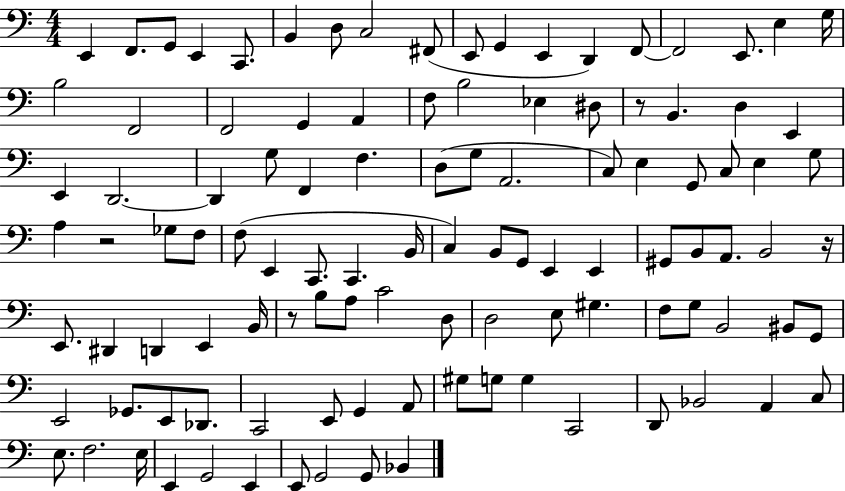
E2/q F2/e. G2/e E2/q C2/e. B2/q D3/e C3/h F#2/e E2/e G2/q E2/q D2/q F2/e F2/h E2/e. E3/q G3/s B3/h F2/h F2/h G2/q A2/q F3/e B3/h Eb3/q D#3/e R/e B2/q. D3/q E2/q E2/q D2/h. D2/q G3/e F2/q F3/q. D3/e G3/e A2/h. C3/e E3/q G2/e C3/e E3/q G3/e A3/q R/h Gb3/e F3/e F3/e E2/q C2/e. C2/q. B2/s C3/q B2/e G2/e E2/q E2/q G#2/e B2/e A2/e. B2/h R/s E2/e. D#2/q D2/q E2/q B2/s R/e B3/e A3/e C4/h D3/e D3/h E3/e G#3/q. F3/e G3/e B2/h B#2/e G2/e E2/h Gb2/e. E2/e Db2/e. C2/h E2/e G2/q A2/e G#3/e G3/e G3/q C2/h D2/e Bb2/h A2/q C3/e E3/e. F3/h. E3/s E2/q G2/h E2/q E2/e G2/h G2/e Bb2/q